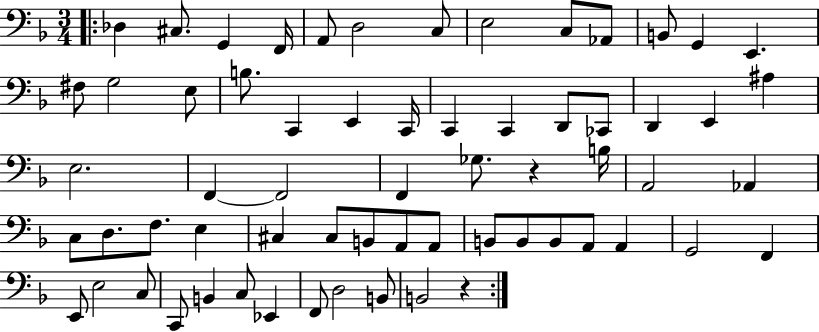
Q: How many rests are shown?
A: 2